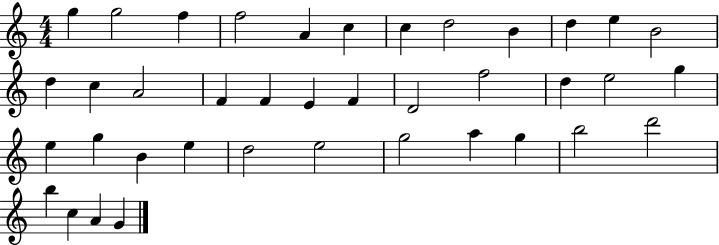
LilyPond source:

{
  \clef treble
  \numericTimeSignature
  \time 4/4
  \key c \major
  g''4 g''2 f''4 | f''2 a'4 c''4 | c''4 d''2 b'4 | d''4 e''4 b'2 | \break d''4 c''4 a'2 | f'4 f'4 e'4 f'4 | d'2 f''2 | d''4 e''2 g''4 | \break e''4 g''4 b'4 e''4 | d''2 e''2 | g''2 a''4 g''4 | b''2 d'''2 | \break b''4 c''4 a'4 g'4 | \bar "|."
}